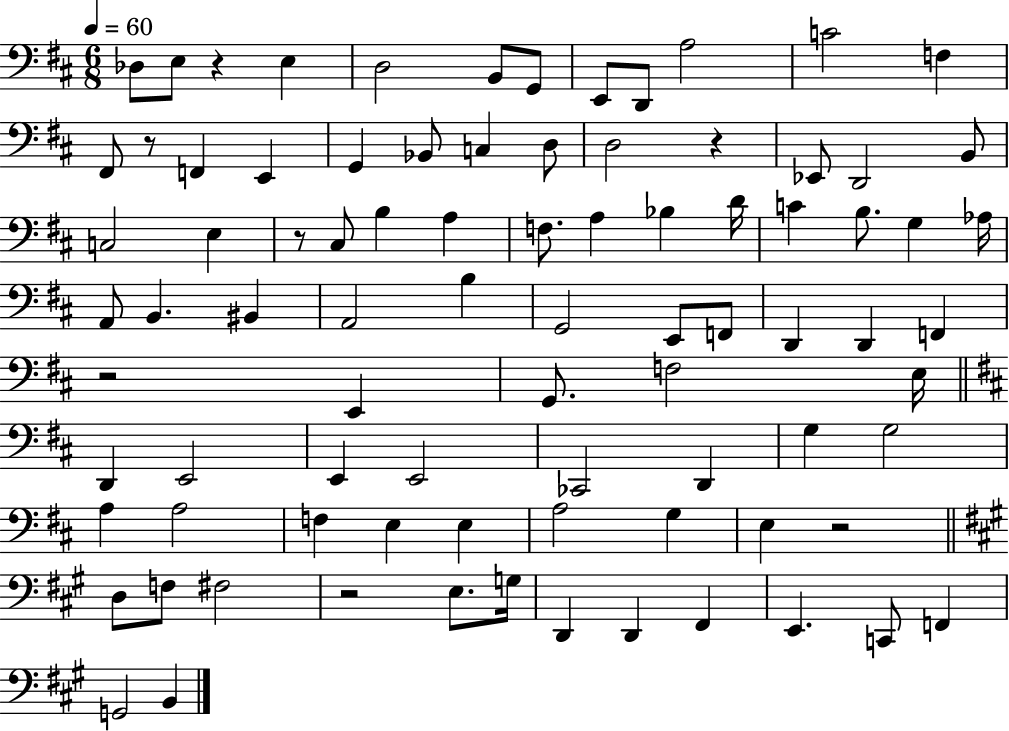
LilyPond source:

{
  \clef bass
  \numericTimeSignature
  \time 6/8
  \key d \major
  \tempo 4 = 60
  des8 e8 r4 e4 | d2 b,8 g,8 | e,8 d,8 a2 | c'2 f4 | \break fis,8 r8 f,4 e,4 | g,4 bes,8 c4 d8 | d2 r4 | ees,8 d,2 b,8 | \break c2 e4 | r8 cis8 b4 a4 | f8. a4 bes4 d'16 | c'4 b8. g4 aes16 | \break a,8 b,4. bis,4 | a,2 b4 | g,2 e,8 f,8 | d,4 d,4 f,4 | \break r2 e,4 | g,8. f2 e16 | \bar "||" \break \key b \minor d,4 e,2 | e,4 e,2 | ces,2 d,4 | g4 g2 | \break a4 a2 | f4 e4 e4 | a2 g4 | e4 r2 | \break \bar "||" \break \key a \major d8 f8 fis2 | r2 e8. g16 | d,4 d,4 fis,4 | e,4. c,8 f,4 | \break g,2 b,4 | \bar "|."
}